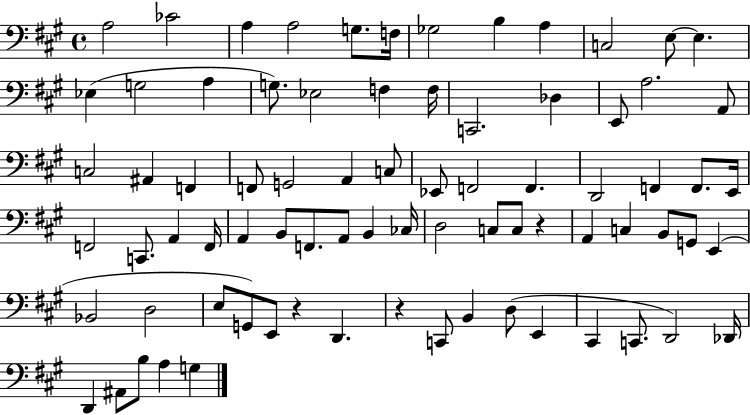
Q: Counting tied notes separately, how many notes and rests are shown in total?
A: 78